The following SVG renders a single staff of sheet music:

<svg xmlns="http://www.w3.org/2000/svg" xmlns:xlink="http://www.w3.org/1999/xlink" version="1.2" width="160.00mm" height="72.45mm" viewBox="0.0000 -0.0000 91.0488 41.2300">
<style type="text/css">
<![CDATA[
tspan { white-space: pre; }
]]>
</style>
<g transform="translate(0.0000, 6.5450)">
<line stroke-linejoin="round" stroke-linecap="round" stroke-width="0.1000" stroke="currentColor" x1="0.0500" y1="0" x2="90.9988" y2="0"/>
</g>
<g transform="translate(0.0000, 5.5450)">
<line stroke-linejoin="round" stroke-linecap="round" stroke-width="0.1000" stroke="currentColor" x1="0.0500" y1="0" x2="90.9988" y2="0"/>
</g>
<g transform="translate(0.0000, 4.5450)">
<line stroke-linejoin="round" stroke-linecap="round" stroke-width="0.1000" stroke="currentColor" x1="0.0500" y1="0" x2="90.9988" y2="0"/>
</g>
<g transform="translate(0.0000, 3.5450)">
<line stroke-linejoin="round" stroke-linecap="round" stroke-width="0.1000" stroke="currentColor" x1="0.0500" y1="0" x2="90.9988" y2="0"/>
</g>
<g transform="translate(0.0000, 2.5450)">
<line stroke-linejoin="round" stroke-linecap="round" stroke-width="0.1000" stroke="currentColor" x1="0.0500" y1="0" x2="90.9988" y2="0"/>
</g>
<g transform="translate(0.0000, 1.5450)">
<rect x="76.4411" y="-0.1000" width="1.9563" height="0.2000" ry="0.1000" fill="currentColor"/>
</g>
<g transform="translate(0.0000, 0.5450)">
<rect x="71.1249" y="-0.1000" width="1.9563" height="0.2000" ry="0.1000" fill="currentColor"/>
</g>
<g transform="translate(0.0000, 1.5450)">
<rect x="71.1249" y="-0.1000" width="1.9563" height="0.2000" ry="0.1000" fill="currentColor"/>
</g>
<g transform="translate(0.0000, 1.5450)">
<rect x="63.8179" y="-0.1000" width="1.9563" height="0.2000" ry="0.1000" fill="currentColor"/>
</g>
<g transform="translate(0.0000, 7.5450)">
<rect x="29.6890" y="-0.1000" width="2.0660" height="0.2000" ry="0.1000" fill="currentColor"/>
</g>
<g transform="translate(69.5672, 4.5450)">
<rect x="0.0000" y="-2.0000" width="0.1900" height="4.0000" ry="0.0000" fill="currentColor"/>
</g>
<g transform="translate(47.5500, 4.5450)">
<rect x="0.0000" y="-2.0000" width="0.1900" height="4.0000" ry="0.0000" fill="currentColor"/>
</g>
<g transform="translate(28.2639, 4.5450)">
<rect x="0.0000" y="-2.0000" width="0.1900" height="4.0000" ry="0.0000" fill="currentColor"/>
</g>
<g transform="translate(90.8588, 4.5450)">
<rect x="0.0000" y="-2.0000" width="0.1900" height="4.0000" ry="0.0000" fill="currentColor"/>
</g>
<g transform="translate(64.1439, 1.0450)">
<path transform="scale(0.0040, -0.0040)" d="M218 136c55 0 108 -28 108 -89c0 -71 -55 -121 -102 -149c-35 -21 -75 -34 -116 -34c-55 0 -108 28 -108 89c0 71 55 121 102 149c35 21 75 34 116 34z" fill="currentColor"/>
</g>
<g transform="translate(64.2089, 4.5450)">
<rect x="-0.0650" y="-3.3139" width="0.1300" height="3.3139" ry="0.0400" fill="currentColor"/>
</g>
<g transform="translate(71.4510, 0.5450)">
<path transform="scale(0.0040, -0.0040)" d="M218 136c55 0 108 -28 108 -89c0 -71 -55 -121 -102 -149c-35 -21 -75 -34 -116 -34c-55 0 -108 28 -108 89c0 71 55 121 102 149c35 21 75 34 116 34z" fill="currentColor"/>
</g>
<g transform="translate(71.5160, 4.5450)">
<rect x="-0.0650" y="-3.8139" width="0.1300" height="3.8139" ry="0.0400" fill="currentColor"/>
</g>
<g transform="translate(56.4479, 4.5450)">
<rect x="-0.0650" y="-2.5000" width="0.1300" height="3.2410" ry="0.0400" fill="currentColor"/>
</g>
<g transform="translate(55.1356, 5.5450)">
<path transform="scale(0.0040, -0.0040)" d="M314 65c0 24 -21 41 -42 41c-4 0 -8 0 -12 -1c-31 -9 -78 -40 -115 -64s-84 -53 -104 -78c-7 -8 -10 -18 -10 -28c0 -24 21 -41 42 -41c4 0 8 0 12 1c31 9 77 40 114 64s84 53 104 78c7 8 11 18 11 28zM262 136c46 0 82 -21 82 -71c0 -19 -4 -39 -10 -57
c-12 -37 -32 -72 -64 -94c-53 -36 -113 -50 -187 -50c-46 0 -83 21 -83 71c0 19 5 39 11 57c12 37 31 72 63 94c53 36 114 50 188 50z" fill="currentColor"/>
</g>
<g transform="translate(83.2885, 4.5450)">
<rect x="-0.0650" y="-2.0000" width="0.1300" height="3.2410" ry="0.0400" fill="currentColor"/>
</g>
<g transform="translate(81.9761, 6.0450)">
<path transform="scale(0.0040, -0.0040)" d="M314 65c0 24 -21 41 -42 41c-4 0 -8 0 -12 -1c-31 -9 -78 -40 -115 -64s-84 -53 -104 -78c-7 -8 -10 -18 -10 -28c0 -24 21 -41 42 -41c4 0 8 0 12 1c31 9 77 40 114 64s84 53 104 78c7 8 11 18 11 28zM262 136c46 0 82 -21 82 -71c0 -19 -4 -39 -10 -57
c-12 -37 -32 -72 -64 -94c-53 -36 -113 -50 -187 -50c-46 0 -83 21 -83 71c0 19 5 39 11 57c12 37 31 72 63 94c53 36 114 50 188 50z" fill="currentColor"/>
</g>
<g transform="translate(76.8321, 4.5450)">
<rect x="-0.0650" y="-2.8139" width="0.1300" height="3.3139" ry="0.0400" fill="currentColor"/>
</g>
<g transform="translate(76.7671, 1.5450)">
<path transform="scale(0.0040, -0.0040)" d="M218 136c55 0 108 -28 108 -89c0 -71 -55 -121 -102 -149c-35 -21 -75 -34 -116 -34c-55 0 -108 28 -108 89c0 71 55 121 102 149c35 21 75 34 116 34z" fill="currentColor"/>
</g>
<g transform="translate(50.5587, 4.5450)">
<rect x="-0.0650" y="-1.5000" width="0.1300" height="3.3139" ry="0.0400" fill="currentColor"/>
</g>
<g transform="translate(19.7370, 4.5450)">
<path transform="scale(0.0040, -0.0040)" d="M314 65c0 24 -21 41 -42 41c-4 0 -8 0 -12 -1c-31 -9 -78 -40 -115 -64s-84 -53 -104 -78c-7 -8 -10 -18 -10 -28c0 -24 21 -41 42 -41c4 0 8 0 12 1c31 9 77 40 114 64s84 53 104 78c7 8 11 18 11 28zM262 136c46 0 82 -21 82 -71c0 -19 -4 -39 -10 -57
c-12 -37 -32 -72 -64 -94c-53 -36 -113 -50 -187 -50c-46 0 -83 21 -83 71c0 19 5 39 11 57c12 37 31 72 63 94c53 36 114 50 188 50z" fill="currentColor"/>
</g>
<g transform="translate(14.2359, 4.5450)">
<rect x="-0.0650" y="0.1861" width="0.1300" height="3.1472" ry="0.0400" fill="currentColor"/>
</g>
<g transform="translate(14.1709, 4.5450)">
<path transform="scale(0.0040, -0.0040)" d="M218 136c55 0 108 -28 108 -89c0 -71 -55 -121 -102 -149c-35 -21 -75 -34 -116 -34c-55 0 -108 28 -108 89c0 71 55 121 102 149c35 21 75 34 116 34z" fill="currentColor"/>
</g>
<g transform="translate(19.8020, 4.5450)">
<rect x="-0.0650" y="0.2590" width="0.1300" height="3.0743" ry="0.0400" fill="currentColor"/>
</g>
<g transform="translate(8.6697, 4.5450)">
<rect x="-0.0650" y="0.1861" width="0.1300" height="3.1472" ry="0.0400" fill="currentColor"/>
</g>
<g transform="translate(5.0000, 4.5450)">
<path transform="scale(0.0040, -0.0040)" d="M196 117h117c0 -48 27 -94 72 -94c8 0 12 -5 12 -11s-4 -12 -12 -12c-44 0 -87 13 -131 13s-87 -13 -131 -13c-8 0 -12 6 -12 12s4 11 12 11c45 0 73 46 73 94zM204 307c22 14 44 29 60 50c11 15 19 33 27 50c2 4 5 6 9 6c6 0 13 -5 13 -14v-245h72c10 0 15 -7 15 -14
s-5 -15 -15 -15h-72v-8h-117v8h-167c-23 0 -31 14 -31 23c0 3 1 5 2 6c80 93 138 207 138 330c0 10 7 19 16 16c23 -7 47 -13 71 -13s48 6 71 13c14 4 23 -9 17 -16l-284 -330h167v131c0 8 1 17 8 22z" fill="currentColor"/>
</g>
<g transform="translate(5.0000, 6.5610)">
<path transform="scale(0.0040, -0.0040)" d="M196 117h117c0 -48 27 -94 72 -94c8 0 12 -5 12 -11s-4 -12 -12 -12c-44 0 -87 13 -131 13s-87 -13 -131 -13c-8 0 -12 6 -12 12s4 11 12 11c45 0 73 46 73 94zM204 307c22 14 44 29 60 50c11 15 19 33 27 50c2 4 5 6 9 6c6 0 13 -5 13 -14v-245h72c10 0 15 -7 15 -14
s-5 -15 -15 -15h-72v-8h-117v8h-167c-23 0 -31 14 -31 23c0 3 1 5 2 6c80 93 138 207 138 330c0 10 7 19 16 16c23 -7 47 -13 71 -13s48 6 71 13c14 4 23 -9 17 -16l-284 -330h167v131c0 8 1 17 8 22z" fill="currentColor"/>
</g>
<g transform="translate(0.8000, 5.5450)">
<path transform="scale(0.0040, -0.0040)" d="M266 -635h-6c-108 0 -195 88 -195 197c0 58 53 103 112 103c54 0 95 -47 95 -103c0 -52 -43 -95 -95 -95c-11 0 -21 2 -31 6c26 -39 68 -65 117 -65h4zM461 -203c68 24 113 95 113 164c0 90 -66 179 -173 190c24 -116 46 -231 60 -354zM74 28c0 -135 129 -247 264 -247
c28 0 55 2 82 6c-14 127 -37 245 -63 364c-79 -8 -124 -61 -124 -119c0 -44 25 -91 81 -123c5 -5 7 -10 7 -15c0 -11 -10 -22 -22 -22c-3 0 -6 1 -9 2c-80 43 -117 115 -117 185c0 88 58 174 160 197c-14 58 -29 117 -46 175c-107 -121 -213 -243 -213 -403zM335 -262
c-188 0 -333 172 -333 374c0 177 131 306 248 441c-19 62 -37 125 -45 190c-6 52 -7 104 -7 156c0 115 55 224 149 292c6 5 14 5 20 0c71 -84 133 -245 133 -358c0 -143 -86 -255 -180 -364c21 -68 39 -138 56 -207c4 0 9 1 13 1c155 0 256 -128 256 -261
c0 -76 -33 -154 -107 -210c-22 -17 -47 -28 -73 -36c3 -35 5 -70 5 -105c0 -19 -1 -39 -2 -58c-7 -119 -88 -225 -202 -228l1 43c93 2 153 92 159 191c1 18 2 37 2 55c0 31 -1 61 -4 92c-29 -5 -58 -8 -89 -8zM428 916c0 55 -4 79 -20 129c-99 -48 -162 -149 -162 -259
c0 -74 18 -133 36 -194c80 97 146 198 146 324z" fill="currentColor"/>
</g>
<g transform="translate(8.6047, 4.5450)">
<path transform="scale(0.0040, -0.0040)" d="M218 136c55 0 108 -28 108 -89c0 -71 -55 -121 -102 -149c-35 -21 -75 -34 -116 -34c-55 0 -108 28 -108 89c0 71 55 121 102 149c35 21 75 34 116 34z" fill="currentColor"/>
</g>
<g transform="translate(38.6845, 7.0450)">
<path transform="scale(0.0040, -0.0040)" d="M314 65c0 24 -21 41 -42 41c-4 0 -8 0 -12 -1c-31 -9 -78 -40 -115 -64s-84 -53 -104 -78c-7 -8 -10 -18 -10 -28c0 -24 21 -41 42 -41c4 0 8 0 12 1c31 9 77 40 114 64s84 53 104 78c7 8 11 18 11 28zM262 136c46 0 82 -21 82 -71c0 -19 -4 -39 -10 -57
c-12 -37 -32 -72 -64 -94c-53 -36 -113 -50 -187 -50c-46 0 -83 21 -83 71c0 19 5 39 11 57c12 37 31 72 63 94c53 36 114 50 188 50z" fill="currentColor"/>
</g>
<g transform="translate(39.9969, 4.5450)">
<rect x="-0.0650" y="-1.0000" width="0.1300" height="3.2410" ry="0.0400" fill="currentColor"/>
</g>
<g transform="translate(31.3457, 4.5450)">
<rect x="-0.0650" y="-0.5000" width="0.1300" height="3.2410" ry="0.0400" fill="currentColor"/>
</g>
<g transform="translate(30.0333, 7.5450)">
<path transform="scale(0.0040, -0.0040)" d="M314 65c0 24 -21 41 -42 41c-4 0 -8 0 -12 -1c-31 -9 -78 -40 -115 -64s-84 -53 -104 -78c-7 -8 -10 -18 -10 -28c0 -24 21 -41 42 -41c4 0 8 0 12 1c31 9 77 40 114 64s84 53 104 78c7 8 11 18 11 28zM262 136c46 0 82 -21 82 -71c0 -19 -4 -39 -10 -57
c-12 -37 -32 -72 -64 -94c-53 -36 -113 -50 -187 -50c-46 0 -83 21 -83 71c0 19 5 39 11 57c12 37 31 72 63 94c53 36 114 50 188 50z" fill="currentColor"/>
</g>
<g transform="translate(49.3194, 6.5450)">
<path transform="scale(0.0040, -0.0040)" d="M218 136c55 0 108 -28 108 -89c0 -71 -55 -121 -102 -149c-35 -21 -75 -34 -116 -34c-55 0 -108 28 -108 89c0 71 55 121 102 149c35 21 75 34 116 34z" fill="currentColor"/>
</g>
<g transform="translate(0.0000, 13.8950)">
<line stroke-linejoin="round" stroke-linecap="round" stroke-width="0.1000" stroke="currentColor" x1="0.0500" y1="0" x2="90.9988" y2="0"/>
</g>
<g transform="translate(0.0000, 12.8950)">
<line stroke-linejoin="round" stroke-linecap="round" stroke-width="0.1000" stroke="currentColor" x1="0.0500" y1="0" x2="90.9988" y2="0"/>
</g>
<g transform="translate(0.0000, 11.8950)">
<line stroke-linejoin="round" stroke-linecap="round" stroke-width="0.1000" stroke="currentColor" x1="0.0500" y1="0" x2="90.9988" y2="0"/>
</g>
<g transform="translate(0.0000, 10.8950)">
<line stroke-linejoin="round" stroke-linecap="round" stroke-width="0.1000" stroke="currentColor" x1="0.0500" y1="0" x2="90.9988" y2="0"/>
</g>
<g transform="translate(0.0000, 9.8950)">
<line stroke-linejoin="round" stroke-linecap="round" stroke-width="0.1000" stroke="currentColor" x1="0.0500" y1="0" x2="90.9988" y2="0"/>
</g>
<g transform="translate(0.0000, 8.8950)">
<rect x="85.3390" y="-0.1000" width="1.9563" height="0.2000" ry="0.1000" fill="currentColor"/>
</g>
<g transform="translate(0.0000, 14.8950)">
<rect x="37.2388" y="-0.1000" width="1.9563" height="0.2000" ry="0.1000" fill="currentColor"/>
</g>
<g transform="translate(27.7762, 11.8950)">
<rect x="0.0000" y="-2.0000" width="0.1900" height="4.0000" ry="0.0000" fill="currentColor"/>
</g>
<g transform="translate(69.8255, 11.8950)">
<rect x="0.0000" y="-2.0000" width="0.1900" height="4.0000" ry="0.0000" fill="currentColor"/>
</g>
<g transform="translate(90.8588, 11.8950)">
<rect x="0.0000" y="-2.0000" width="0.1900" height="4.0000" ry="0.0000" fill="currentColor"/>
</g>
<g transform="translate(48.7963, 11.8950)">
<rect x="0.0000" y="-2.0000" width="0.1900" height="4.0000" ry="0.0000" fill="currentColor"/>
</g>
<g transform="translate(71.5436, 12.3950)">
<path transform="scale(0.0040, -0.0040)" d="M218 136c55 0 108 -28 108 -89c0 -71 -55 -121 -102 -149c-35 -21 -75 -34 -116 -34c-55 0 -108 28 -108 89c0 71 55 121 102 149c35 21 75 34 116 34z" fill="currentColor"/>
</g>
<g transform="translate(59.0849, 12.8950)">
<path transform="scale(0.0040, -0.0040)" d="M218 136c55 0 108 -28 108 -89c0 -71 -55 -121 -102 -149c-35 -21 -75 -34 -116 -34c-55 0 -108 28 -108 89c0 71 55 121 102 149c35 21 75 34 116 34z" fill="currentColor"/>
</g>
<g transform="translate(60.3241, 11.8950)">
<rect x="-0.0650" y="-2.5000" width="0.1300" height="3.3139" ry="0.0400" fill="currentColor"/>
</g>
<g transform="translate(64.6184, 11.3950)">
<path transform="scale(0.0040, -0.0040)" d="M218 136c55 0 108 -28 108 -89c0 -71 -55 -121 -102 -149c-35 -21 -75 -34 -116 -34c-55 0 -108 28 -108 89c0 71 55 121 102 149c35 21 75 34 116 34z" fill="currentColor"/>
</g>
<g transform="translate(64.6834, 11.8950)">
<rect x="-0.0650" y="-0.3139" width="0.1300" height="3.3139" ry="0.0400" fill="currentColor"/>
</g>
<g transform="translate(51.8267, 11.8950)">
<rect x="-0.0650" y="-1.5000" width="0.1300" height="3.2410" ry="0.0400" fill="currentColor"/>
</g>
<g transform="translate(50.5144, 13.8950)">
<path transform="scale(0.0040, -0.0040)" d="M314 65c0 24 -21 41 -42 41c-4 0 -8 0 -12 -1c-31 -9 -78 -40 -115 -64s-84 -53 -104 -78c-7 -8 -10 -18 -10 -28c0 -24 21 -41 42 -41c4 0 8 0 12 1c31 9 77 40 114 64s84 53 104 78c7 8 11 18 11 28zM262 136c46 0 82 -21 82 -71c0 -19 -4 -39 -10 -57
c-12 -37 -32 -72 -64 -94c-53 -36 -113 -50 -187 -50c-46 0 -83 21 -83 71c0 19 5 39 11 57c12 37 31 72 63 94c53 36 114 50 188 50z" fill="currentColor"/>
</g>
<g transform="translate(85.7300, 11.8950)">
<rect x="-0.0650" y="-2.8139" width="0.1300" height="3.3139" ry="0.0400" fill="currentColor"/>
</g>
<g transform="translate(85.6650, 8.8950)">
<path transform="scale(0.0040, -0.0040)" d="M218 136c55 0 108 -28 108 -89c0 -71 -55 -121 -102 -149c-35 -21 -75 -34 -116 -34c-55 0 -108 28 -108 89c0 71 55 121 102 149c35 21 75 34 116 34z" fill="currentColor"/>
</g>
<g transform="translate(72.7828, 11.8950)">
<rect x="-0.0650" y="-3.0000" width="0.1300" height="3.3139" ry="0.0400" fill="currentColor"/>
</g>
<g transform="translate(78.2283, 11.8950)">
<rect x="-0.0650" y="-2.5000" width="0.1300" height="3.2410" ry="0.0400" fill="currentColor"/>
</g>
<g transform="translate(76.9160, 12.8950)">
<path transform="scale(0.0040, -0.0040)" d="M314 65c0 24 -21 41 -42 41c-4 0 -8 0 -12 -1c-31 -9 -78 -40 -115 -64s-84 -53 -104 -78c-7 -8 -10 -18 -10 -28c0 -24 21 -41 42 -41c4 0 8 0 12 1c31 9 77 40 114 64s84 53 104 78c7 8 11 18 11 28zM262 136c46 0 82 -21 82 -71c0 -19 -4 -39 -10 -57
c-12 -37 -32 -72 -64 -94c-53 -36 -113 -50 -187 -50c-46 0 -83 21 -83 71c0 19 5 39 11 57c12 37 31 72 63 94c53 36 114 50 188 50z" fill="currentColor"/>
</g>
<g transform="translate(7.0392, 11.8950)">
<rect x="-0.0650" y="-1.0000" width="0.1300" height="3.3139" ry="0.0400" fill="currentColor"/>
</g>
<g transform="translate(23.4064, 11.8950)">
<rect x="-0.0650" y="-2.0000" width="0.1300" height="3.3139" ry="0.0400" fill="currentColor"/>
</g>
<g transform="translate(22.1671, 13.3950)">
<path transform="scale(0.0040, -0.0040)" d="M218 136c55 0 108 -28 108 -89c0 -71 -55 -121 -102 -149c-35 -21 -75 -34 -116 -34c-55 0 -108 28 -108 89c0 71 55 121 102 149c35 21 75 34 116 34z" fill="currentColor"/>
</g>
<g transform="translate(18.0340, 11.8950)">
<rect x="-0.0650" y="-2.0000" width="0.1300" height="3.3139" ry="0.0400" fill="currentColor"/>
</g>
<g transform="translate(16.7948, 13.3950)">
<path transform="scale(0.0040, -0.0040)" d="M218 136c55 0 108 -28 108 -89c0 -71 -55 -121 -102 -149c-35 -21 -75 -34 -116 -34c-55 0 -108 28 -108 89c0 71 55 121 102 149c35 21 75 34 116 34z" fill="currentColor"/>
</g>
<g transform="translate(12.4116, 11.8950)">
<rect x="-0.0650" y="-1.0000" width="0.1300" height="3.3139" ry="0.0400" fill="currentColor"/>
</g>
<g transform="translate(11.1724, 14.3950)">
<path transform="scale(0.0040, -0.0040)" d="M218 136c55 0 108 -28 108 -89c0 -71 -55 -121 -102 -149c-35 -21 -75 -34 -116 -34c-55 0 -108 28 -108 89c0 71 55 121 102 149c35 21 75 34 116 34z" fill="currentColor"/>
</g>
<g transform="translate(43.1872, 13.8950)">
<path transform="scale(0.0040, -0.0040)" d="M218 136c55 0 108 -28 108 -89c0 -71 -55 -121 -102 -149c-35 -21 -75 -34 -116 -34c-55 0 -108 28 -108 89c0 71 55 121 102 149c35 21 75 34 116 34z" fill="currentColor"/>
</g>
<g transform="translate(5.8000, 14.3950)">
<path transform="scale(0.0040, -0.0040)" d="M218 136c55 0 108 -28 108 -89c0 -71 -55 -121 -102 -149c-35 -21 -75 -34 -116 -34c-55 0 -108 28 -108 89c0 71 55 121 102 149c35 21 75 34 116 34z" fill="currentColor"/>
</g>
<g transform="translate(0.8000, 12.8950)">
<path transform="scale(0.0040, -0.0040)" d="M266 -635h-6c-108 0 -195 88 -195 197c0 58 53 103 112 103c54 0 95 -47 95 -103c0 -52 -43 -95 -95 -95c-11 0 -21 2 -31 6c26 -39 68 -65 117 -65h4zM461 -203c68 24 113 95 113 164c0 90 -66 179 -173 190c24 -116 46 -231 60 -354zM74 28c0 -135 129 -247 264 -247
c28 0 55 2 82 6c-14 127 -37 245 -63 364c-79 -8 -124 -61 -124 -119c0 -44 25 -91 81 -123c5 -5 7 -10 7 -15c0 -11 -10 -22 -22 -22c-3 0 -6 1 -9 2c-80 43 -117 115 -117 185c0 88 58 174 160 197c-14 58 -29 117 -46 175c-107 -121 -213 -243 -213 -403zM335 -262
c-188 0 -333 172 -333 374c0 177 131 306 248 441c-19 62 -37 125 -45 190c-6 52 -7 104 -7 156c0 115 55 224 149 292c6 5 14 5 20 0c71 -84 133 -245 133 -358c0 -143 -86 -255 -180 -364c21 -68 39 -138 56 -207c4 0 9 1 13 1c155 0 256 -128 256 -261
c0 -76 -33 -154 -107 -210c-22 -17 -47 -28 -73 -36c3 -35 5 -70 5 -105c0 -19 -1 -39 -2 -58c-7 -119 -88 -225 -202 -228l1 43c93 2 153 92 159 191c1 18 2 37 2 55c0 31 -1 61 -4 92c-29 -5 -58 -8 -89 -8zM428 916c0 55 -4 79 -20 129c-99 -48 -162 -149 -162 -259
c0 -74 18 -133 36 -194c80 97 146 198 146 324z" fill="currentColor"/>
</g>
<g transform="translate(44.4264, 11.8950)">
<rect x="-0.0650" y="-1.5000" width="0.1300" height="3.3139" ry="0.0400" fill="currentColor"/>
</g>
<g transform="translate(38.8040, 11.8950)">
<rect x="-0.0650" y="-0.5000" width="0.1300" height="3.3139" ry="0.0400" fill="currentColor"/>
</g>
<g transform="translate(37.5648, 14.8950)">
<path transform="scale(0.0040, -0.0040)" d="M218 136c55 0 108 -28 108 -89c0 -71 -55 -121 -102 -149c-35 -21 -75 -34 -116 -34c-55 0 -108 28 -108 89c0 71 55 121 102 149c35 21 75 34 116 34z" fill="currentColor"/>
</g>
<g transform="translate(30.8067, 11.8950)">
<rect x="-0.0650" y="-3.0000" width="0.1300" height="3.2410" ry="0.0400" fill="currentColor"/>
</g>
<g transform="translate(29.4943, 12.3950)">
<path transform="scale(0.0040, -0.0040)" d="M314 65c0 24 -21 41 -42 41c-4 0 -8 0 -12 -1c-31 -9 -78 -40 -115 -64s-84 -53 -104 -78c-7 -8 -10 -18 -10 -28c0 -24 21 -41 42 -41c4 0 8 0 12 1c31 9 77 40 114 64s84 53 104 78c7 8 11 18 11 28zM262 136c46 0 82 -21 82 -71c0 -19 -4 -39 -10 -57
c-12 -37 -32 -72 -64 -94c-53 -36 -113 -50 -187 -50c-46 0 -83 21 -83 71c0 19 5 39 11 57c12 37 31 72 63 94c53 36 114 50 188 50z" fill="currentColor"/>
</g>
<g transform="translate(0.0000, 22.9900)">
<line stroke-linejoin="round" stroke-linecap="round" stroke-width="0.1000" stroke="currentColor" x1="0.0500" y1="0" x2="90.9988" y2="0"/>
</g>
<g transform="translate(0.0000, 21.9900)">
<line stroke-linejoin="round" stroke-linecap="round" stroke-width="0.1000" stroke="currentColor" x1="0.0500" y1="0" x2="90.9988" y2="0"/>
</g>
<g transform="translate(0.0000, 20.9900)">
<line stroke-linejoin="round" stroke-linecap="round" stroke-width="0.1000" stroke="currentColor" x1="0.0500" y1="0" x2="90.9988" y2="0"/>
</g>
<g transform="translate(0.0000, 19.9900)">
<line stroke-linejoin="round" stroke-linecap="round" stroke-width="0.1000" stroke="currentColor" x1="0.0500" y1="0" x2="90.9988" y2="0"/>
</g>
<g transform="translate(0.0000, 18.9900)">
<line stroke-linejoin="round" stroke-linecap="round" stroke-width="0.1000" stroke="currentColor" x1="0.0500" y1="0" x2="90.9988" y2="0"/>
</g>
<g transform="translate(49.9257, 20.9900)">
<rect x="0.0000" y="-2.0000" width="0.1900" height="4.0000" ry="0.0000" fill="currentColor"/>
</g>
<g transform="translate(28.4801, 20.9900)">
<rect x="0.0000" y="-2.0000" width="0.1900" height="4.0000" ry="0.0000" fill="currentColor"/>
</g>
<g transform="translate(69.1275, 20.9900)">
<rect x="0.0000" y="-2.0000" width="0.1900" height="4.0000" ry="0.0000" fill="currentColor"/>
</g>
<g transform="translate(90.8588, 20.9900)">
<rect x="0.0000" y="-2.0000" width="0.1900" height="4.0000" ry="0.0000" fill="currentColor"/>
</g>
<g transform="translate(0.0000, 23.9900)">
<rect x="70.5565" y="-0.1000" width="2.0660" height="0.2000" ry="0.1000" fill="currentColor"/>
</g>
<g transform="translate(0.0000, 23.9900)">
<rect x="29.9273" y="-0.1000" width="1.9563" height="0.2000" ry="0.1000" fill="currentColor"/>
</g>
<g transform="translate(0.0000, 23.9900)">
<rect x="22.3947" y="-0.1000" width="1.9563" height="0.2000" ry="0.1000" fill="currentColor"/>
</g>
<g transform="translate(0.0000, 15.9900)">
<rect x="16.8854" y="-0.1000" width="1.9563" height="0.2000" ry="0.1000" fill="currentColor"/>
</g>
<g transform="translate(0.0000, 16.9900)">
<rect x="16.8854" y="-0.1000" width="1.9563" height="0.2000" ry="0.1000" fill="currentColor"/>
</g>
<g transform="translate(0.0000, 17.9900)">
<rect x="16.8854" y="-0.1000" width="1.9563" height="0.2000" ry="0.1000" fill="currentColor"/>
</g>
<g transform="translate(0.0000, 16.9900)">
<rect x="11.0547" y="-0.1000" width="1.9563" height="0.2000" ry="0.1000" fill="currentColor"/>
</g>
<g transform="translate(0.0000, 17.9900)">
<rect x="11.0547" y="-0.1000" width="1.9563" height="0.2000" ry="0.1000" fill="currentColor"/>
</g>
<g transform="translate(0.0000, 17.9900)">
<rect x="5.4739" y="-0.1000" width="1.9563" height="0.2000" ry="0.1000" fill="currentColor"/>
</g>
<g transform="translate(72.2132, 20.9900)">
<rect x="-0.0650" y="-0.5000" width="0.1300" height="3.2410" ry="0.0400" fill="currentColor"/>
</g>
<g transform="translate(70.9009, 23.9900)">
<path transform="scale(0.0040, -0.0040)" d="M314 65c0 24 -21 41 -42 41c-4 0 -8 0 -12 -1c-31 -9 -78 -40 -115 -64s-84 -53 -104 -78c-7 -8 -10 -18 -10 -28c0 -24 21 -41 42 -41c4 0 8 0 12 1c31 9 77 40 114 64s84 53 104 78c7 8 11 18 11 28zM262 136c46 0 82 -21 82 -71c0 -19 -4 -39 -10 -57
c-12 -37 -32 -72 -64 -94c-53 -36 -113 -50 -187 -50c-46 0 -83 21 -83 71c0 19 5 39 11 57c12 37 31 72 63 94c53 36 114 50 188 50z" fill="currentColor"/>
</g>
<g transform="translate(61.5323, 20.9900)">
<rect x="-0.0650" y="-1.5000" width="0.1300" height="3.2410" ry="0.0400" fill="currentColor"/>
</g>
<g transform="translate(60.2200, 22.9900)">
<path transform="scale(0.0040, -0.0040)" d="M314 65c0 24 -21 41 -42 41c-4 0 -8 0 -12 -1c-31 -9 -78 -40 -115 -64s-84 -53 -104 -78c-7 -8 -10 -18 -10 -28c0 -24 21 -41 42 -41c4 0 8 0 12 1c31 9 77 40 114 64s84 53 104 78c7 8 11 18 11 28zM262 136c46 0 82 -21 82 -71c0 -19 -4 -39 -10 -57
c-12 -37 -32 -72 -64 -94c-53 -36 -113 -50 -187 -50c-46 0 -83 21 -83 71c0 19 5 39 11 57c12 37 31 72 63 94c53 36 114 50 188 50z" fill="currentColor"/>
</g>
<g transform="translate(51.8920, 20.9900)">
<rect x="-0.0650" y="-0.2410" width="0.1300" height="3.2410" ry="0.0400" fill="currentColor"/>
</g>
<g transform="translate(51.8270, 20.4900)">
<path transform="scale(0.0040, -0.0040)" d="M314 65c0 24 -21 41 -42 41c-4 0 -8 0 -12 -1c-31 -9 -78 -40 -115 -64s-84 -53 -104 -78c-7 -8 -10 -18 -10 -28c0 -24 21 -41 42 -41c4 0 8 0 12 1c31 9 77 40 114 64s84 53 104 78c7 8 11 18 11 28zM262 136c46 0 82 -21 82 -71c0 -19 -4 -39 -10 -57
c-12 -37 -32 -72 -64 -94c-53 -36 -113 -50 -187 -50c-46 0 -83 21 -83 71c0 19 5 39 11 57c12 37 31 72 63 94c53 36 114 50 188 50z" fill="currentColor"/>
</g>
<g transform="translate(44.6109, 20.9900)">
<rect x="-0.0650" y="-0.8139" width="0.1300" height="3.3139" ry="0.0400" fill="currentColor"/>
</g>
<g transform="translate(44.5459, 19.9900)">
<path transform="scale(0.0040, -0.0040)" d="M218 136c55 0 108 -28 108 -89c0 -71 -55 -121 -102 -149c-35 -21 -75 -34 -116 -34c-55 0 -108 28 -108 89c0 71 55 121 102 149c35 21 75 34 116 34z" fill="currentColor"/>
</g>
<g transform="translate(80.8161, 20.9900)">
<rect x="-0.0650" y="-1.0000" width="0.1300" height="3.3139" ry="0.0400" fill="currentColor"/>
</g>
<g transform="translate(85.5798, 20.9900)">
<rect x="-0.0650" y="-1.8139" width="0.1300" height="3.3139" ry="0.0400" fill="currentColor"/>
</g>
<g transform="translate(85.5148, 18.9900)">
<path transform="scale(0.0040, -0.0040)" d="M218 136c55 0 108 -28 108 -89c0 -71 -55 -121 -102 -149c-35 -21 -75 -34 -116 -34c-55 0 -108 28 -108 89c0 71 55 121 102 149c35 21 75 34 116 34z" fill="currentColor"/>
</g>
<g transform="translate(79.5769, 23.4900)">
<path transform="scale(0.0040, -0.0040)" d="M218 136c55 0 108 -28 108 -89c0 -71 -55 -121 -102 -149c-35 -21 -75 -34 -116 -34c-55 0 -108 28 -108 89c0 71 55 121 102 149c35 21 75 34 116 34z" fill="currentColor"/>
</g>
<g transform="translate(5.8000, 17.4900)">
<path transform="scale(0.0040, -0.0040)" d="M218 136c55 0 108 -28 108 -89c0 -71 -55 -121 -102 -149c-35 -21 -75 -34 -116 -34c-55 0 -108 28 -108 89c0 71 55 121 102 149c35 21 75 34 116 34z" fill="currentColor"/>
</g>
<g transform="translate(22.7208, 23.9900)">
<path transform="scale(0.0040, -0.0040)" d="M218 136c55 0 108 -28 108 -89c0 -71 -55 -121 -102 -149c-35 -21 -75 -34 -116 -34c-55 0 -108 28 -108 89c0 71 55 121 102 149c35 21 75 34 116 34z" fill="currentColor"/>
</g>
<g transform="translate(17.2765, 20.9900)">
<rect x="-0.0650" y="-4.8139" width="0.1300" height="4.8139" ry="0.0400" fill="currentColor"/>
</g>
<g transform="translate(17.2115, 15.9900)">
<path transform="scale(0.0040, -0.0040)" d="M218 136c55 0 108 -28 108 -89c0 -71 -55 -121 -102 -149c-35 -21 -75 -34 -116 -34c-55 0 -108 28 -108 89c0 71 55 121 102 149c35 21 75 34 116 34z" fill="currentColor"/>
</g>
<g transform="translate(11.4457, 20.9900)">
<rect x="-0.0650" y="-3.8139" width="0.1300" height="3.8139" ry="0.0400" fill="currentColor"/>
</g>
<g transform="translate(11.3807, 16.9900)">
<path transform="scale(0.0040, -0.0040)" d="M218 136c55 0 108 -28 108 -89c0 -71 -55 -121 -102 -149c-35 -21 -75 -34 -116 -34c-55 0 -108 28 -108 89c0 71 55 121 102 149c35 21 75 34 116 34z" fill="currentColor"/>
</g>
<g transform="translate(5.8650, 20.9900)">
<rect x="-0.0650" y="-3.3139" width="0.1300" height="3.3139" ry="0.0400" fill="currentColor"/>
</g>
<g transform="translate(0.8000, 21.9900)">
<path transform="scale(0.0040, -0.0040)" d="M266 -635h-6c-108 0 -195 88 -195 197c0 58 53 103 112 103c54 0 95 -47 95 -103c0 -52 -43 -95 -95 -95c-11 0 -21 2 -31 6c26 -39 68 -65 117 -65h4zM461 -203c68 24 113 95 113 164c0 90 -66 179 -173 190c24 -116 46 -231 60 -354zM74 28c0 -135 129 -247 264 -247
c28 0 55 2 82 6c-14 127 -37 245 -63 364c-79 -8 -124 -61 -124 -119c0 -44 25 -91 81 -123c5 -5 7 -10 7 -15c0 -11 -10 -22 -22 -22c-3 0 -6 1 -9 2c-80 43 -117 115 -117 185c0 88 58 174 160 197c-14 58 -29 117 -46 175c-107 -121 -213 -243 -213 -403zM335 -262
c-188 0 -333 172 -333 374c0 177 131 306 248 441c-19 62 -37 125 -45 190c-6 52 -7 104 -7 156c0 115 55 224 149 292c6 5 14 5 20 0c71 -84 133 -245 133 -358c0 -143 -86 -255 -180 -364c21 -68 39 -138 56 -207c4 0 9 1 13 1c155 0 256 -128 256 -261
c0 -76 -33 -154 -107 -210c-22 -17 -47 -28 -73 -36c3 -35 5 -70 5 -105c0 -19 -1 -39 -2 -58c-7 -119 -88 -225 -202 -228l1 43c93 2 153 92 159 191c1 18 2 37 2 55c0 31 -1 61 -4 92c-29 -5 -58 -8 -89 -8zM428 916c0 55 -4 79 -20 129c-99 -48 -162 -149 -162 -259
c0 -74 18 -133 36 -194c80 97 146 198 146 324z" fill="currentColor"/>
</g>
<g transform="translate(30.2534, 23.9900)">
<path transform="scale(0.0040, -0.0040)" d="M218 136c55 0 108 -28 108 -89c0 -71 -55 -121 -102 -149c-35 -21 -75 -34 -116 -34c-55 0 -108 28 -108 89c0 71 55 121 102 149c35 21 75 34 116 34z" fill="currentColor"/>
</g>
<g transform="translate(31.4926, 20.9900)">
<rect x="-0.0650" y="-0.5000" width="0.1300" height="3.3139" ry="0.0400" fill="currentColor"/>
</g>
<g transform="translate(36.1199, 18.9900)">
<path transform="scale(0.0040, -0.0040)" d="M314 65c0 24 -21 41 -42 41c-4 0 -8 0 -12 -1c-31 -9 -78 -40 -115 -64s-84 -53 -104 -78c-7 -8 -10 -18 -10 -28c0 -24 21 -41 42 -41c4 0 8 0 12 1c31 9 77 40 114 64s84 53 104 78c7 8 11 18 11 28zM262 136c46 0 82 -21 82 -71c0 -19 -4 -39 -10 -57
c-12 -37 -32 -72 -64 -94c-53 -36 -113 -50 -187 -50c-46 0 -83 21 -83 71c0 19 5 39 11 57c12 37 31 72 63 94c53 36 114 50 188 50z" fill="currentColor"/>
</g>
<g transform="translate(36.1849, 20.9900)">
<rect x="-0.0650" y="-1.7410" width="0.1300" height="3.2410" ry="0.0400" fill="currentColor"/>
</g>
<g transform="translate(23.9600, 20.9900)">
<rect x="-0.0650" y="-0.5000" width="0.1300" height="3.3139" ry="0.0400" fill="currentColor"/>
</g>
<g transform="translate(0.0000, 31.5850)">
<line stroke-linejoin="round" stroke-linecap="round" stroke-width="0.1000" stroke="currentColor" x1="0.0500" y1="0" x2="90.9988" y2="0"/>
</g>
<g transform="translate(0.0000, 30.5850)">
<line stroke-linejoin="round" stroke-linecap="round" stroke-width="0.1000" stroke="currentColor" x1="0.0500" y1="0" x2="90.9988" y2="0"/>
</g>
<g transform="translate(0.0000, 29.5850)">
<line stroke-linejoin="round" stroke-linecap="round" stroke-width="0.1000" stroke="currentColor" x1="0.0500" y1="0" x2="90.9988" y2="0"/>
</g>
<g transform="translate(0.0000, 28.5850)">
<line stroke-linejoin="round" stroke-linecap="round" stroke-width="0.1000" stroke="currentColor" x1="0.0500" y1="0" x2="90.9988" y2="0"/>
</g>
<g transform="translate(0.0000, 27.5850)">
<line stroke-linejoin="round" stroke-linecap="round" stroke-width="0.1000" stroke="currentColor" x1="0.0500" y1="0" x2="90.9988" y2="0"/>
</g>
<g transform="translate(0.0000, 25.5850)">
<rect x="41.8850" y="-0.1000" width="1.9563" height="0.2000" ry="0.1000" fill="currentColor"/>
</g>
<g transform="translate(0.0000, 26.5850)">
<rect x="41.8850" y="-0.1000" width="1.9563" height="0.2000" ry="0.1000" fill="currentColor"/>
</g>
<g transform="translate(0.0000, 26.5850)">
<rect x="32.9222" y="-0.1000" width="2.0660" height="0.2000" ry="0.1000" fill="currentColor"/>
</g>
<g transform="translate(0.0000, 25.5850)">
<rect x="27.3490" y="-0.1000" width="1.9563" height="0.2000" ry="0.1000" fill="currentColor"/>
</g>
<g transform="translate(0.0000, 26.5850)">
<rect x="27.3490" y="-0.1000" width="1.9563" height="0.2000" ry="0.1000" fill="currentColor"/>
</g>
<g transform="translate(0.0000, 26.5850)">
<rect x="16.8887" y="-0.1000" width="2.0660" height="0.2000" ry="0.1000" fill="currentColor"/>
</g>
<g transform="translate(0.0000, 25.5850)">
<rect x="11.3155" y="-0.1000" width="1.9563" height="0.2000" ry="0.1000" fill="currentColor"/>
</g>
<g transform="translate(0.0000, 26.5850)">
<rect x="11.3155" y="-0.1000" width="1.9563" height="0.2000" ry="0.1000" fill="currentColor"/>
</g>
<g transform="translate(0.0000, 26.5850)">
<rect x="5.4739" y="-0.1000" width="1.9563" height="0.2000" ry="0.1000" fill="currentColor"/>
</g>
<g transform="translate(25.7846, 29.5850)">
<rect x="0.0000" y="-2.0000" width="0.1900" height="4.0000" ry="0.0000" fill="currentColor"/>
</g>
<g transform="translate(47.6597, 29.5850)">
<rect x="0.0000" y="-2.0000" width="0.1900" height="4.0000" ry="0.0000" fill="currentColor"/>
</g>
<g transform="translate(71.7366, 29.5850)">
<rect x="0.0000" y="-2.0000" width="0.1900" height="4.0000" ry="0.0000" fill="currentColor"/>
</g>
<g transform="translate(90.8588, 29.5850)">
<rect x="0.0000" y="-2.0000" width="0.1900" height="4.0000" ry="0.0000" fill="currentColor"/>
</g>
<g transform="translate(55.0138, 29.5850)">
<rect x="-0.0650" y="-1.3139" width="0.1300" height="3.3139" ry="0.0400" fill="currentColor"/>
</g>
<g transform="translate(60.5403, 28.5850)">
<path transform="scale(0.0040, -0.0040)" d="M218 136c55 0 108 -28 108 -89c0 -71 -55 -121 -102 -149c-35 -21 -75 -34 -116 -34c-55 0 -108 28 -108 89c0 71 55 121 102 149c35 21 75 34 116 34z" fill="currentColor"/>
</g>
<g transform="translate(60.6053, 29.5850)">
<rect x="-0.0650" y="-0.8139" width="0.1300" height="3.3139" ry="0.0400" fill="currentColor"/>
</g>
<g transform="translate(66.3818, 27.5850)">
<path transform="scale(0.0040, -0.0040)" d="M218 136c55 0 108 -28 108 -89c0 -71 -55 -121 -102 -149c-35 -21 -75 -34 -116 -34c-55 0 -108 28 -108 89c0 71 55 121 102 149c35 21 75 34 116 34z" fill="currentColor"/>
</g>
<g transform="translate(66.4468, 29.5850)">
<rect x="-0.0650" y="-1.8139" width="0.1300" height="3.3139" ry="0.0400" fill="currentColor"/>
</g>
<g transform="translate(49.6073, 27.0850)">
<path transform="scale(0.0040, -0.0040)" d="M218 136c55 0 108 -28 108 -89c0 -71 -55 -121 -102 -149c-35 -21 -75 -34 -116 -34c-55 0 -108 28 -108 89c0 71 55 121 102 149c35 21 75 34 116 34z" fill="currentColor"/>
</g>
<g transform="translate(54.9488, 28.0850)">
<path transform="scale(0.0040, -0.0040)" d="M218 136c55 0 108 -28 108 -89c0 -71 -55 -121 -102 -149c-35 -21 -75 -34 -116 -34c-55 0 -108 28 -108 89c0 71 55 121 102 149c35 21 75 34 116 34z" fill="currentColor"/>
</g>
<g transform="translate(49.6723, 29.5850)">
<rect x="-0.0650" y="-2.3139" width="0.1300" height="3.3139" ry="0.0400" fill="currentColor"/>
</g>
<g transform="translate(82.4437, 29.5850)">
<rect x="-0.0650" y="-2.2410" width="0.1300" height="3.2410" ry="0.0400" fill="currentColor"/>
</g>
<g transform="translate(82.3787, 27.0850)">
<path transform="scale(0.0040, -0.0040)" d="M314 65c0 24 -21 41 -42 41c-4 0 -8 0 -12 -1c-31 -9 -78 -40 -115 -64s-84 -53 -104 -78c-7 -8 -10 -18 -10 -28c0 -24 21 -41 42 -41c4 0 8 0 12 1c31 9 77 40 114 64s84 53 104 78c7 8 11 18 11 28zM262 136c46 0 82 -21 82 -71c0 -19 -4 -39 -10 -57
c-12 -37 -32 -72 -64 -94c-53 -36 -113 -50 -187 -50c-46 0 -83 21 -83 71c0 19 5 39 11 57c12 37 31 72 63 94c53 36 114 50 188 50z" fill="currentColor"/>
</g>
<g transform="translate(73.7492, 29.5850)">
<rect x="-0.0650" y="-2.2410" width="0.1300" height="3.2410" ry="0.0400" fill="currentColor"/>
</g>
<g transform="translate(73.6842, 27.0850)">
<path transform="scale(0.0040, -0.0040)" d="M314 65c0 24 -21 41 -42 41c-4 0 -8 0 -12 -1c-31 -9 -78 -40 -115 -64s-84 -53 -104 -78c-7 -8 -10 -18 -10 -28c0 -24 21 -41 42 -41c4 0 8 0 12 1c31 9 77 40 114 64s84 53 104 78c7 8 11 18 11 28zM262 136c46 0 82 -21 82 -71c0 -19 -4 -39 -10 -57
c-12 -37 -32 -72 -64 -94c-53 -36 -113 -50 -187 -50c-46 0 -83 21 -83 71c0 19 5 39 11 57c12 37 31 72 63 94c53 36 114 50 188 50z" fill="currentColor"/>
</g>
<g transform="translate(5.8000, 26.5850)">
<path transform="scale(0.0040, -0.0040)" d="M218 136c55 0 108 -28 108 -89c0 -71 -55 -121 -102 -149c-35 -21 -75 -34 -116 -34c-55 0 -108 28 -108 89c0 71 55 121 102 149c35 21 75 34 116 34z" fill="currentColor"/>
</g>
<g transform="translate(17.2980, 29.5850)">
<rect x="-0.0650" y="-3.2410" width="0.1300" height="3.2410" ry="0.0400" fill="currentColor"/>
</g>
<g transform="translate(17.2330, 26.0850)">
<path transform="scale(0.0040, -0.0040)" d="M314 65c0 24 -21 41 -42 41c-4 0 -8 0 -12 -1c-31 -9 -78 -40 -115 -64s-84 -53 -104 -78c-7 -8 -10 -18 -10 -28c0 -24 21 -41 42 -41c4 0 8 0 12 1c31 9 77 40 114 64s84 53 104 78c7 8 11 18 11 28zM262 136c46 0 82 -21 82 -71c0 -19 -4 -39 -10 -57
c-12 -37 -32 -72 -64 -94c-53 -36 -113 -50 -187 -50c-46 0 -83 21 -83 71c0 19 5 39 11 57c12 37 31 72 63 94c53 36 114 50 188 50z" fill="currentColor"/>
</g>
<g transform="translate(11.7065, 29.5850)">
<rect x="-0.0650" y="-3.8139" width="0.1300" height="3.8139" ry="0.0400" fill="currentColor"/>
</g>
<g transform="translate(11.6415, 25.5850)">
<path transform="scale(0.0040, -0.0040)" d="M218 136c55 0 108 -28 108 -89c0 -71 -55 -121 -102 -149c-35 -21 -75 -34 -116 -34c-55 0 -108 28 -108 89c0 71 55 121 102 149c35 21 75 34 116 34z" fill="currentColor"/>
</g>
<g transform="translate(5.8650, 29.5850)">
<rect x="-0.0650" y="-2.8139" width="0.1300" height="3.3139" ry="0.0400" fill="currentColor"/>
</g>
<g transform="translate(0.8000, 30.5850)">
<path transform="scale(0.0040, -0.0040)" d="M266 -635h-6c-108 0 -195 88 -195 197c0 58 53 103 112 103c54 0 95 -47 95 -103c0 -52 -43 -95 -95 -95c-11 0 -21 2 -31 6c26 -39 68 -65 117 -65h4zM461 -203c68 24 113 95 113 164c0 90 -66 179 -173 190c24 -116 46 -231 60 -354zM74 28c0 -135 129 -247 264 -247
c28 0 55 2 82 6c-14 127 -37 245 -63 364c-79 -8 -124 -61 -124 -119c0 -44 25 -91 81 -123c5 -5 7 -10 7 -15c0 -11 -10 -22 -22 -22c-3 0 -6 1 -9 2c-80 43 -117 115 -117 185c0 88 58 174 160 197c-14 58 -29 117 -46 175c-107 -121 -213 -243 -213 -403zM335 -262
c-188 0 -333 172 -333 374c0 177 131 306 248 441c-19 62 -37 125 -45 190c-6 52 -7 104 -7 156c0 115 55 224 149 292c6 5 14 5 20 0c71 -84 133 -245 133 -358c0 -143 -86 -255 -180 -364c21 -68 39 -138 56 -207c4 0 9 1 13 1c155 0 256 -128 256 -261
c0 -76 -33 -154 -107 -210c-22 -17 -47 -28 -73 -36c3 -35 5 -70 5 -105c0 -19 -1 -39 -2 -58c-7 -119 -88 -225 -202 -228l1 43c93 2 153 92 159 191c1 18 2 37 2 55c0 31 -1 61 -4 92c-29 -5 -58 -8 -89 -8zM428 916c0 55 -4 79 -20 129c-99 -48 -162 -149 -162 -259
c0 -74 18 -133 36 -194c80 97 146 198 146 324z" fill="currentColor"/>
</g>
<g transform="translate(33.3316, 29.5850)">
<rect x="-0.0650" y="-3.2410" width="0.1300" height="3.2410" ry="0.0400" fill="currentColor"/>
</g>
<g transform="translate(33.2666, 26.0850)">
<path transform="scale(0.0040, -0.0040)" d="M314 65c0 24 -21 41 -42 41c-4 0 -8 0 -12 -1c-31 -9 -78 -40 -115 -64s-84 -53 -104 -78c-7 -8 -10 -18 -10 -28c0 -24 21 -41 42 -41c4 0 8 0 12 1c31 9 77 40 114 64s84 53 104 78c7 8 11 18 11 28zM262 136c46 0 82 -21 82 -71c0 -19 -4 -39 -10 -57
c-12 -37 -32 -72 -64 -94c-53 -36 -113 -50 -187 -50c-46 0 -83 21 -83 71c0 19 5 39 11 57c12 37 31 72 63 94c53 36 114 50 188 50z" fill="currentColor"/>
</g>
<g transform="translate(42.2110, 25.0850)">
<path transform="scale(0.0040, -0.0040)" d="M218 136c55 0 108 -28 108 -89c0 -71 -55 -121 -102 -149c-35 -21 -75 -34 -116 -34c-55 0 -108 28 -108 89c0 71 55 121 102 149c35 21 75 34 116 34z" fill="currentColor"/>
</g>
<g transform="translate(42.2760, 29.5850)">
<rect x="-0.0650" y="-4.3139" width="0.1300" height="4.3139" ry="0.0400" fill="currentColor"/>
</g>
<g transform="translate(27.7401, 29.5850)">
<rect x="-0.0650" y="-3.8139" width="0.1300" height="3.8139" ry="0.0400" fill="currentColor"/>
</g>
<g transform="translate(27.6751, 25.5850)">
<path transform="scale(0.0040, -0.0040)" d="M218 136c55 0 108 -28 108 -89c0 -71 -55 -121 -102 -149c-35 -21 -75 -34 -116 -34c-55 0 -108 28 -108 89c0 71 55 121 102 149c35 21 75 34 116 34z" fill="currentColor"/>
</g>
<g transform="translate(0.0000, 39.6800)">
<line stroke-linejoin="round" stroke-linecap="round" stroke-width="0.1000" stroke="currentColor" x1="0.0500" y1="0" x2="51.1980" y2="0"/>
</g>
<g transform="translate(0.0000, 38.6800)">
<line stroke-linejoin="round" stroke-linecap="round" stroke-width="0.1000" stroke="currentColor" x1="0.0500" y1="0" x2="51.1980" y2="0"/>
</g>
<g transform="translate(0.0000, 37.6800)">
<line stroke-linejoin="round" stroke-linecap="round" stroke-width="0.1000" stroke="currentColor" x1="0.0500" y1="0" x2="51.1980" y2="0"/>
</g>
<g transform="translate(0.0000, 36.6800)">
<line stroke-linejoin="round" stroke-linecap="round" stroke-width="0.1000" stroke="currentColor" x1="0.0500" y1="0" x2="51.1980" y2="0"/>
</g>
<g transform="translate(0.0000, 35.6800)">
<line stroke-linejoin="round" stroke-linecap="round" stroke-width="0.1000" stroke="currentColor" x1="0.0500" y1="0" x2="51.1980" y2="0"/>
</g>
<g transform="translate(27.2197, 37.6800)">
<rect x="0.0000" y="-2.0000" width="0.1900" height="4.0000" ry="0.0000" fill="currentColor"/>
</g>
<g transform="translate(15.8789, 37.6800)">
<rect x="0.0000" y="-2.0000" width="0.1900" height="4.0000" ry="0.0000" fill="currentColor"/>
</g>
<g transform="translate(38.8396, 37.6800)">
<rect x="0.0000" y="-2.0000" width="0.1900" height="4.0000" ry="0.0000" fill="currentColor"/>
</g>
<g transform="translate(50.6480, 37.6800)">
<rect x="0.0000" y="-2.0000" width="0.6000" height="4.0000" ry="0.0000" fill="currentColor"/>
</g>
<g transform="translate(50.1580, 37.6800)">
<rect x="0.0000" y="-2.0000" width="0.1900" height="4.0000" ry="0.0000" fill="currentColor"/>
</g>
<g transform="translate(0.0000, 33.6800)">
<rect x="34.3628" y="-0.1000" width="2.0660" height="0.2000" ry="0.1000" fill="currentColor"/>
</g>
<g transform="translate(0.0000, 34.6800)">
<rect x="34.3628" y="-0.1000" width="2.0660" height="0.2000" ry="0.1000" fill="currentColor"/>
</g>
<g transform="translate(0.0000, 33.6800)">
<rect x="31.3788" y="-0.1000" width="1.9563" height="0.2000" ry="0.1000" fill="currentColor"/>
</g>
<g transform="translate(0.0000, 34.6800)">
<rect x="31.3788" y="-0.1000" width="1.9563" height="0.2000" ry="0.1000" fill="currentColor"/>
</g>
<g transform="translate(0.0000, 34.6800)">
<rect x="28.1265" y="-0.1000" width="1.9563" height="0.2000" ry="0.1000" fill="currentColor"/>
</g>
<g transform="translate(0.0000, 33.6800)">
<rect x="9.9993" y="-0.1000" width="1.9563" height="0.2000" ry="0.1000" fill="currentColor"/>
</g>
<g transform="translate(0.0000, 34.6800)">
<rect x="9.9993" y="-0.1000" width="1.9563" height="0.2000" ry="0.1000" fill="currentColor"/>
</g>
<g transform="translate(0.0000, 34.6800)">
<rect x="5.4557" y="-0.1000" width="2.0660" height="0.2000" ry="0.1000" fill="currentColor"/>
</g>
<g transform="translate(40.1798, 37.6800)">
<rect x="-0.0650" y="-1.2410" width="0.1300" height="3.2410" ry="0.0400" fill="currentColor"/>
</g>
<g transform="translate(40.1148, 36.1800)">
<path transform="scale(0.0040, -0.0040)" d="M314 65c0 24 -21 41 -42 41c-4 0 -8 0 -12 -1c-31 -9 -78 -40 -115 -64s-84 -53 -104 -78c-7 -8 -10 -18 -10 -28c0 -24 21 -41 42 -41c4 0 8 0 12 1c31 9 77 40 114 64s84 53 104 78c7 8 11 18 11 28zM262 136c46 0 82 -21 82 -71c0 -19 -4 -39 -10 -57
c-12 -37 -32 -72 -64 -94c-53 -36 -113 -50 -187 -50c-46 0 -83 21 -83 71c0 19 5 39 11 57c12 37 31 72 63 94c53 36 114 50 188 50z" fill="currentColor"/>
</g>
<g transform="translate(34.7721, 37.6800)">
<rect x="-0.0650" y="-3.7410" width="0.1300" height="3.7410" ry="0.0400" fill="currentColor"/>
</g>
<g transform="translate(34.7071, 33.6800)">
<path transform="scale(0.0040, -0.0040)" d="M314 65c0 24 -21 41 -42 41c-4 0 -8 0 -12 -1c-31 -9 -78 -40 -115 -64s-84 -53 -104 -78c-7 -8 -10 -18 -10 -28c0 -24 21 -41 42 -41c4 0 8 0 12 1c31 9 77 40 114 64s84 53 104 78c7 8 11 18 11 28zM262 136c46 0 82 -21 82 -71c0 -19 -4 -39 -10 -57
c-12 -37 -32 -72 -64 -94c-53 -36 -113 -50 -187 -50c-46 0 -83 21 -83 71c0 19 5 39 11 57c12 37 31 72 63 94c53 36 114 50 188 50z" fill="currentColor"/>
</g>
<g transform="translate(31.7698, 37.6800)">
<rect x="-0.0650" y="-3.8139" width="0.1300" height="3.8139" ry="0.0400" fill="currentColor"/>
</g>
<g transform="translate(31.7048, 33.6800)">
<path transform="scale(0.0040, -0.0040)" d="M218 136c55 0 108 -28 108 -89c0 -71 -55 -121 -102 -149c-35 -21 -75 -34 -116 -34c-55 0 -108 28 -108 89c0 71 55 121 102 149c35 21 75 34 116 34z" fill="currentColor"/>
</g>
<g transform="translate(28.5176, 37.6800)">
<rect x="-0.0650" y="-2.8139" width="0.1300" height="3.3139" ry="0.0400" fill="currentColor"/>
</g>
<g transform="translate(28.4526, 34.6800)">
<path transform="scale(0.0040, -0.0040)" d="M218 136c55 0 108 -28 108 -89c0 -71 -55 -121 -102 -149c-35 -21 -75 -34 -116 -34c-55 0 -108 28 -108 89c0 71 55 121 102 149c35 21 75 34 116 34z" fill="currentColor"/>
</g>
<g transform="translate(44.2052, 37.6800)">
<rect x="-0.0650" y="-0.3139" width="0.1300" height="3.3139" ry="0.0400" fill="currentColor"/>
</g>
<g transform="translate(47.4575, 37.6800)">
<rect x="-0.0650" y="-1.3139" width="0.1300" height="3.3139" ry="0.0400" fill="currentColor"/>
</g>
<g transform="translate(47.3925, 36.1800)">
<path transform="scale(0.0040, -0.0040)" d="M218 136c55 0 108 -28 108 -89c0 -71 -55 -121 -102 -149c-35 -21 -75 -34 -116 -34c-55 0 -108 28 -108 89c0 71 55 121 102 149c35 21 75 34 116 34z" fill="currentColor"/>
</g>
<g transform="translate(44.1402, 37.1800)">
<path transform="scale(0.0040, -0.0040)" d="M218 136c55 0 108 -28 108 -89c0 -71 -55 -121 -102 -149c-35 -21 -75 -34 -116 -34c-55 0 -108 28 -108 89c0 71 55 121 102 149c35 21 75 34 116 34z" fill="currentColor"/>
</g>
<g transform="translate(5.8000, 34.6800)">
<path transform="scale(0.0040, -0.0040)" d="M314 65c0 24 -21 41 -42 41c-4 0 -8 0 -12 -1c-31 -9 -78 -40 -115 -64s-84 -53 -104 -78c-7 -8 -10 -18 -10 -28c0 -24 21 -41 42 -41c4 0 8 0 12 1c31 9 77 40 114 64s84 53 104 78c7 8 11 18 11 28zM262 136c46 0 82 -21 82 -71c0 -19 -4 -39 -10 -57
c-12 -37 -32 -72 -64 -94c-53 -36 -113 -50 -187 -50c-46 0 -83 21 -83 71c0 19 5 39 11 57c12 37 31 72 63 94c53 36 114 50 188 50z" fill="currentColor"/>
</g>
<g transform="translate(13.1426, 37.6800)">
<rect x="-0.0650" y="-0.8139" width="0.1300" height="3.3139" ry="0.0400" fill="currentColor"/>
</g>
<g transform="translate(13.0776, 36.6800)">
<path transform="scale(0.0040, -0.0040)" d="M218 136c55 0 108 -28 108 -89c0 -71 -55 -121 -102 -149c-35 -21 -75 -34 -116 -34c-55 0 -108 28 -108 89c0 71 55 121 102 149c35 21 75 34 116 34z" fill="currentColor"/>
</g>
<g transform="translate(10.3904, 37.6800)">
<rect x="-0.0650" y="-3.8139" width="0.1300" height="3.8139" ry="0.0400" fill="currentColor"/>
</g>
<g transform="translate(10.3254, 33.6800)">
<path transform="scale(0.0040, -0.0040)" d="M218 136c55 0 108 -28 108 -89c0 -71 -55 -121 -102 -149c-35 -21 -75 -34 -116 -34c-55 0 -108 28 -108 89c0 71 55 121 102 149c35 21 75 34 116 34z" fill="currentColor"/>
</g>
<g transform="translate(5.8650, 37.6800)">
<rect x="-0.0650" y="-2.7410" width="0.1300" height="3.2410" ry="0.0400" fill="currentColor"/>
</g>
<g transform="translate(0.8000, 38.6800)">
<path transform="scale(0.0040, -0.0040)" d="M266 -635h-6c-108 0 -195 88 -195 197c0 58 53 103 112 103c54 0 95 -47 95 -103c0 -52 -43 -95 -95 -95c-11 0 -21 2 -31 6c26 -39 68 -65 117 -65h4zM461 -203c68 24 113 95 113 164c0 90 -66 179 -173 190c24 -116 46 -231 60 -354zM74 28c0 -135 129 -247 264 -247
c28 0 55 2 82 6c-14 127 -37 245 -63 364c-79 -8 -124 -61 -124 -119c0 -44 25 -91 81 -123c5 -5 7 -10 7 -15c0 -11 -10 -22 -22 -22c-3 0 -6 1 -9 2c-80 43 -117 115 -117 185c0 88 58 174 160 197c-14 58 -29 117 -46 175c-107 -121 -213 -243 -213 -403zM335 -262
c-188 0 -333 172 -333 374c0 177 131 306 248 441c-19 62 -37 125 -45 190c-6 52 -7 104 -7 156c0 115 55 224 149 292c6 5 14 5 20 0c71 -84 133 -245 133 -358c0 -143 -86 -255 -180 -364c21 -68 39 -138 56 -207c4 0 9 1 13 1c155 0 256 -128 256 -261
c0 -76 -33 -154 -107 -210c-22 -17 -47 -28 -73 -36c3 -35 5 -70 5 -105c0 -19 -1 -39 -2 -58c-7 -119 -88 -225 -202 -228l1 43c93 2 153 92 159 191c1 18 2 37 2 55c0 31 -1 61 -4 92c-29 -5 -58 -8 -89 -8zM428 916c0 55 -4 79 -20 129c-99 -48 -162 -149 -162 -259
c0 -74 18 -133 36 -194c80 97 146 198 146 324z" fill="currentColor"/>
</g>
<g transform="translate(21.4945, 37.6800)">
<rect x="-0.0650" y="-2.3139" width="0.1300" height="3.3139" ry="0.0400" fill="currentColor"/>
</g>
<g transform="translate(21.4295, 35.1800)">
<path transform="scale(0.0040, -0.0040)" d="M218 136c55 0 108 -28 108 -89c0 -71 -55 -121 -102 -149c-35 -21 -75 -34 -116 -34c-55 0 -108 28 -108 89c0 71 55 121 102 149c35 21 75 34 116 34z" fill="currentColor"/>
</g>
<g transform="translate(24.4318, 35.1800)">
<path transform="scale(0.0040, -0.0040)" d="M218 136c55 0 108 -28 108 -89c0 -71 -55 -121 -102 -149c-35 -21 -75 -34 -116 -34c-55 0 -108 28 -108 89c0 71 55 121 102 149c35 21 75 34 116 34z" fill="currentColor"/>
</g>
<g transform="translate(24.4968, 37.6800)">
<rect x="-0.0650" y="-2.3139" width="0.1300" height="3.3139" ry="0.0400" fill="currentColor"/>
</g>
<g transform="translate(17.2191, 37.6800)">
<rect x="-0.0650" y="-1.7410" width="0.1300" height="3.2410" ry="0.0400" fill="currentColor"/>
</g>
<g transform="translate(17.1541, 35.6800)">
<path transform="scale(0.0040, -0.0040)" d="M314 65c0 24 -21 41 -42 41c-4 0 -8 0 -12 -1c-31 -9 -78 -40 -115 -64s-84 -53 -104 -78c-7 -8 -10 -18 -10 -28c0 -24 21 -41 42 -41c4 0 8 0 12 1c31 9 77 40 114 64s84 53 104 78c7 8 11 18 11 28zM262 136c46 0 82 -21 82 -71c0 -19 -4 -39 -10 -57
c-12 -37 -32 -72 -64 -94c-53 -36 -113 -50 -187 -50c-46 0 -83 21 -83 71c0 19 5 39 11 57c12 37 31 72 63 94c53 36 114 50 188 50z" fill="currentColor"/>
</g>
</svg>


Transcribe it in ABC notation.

X:1
T:
M:4/4
L:1/8
K:C
B2 B2 B4 | C4 D4 | E2 G4 b2 | c'2 a2 F4 |
D2 D2 F2 F2 | A4 C2 E2 | E4 G2 c2 | A2 G4 a2 |
b2 c'2 e'2 C2 | C2 f4 d2 | c4 E4 | C4 D2 f2 |
a2 c'2 b4 | c'2 b4 d'2 | g2 e2 d2 f2 | g4 g4 |
a4 c'2 d2 | f4 g2 g2 | a2 c'2 c'4 | e4 c2 e2 |]